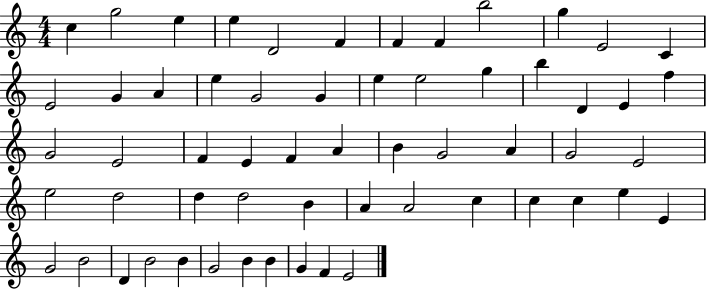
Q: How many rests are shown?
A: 0